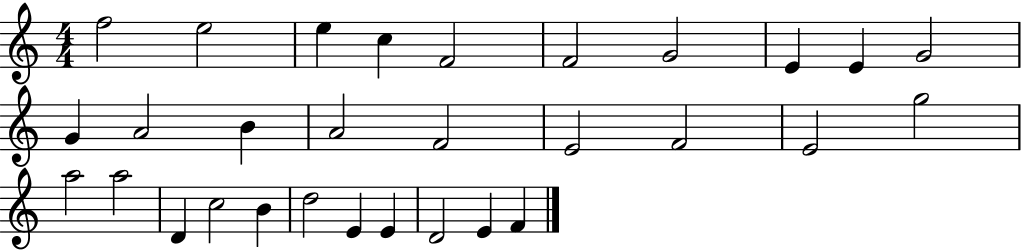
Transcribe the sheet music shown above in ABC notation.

X:1
T:
M:4/4
L:1/8
K:C
f4 e4 | e2 c2 F4 | F4 G4 | E2 E2 G4 |
G2 A4 B2 | A4 F4 | E4 F4 | E4 g4 |
a4 a4 | D2 c4 B2 | d4 E2 E2 | D4 E2 F2 |]